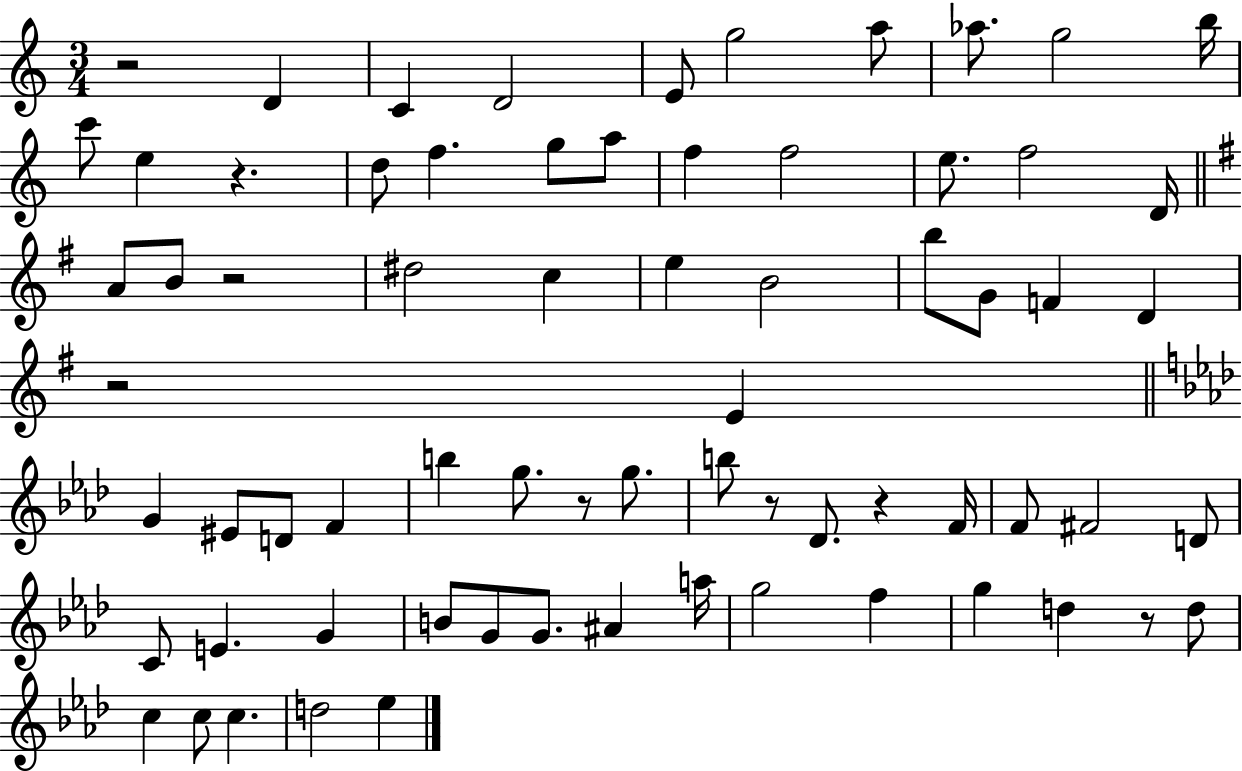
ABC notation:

X:1
T:
M:3/4
L:1/8
K:C
z4 D2 | C2 D4 | E g4 a | _a3/2 g4 b/2 |
c' e2 z3 | d f3 g a | f2 f4 | e3/2 f4 D/2 ||
K:G
A B z4 | ^d4 c2 | e2 B4 | b G =F2 D2 |
z4 E2 ||
K:Ab
G2 ^E =D F2 | =b2 g3/2 z g3/2 | =b z D3/2 z2 F/2 | F ^F4 =D |
C =E3 G2 | =B G G3/2 ^A2 =a/2 | g4 f2 | g2 =d2 z =d |
c2 c c3 | =d4 e2 |]